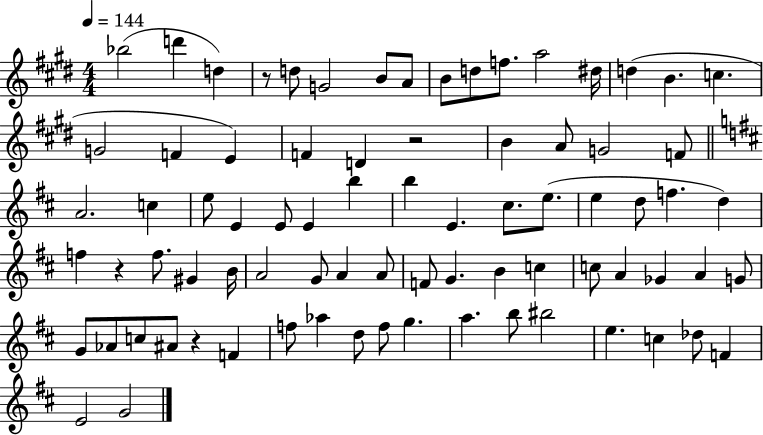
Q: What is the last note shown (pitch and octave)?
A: G4